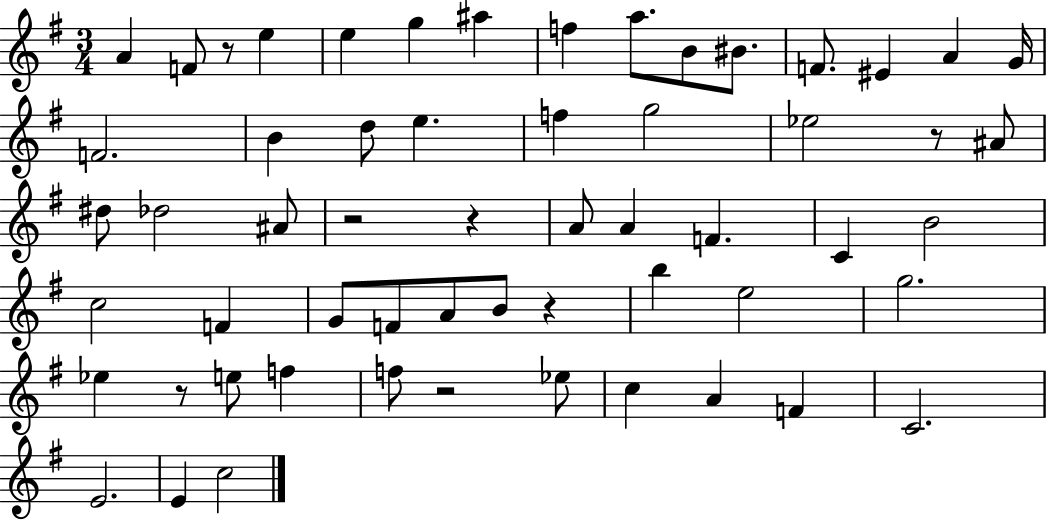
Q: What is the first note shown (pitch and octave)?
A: A4